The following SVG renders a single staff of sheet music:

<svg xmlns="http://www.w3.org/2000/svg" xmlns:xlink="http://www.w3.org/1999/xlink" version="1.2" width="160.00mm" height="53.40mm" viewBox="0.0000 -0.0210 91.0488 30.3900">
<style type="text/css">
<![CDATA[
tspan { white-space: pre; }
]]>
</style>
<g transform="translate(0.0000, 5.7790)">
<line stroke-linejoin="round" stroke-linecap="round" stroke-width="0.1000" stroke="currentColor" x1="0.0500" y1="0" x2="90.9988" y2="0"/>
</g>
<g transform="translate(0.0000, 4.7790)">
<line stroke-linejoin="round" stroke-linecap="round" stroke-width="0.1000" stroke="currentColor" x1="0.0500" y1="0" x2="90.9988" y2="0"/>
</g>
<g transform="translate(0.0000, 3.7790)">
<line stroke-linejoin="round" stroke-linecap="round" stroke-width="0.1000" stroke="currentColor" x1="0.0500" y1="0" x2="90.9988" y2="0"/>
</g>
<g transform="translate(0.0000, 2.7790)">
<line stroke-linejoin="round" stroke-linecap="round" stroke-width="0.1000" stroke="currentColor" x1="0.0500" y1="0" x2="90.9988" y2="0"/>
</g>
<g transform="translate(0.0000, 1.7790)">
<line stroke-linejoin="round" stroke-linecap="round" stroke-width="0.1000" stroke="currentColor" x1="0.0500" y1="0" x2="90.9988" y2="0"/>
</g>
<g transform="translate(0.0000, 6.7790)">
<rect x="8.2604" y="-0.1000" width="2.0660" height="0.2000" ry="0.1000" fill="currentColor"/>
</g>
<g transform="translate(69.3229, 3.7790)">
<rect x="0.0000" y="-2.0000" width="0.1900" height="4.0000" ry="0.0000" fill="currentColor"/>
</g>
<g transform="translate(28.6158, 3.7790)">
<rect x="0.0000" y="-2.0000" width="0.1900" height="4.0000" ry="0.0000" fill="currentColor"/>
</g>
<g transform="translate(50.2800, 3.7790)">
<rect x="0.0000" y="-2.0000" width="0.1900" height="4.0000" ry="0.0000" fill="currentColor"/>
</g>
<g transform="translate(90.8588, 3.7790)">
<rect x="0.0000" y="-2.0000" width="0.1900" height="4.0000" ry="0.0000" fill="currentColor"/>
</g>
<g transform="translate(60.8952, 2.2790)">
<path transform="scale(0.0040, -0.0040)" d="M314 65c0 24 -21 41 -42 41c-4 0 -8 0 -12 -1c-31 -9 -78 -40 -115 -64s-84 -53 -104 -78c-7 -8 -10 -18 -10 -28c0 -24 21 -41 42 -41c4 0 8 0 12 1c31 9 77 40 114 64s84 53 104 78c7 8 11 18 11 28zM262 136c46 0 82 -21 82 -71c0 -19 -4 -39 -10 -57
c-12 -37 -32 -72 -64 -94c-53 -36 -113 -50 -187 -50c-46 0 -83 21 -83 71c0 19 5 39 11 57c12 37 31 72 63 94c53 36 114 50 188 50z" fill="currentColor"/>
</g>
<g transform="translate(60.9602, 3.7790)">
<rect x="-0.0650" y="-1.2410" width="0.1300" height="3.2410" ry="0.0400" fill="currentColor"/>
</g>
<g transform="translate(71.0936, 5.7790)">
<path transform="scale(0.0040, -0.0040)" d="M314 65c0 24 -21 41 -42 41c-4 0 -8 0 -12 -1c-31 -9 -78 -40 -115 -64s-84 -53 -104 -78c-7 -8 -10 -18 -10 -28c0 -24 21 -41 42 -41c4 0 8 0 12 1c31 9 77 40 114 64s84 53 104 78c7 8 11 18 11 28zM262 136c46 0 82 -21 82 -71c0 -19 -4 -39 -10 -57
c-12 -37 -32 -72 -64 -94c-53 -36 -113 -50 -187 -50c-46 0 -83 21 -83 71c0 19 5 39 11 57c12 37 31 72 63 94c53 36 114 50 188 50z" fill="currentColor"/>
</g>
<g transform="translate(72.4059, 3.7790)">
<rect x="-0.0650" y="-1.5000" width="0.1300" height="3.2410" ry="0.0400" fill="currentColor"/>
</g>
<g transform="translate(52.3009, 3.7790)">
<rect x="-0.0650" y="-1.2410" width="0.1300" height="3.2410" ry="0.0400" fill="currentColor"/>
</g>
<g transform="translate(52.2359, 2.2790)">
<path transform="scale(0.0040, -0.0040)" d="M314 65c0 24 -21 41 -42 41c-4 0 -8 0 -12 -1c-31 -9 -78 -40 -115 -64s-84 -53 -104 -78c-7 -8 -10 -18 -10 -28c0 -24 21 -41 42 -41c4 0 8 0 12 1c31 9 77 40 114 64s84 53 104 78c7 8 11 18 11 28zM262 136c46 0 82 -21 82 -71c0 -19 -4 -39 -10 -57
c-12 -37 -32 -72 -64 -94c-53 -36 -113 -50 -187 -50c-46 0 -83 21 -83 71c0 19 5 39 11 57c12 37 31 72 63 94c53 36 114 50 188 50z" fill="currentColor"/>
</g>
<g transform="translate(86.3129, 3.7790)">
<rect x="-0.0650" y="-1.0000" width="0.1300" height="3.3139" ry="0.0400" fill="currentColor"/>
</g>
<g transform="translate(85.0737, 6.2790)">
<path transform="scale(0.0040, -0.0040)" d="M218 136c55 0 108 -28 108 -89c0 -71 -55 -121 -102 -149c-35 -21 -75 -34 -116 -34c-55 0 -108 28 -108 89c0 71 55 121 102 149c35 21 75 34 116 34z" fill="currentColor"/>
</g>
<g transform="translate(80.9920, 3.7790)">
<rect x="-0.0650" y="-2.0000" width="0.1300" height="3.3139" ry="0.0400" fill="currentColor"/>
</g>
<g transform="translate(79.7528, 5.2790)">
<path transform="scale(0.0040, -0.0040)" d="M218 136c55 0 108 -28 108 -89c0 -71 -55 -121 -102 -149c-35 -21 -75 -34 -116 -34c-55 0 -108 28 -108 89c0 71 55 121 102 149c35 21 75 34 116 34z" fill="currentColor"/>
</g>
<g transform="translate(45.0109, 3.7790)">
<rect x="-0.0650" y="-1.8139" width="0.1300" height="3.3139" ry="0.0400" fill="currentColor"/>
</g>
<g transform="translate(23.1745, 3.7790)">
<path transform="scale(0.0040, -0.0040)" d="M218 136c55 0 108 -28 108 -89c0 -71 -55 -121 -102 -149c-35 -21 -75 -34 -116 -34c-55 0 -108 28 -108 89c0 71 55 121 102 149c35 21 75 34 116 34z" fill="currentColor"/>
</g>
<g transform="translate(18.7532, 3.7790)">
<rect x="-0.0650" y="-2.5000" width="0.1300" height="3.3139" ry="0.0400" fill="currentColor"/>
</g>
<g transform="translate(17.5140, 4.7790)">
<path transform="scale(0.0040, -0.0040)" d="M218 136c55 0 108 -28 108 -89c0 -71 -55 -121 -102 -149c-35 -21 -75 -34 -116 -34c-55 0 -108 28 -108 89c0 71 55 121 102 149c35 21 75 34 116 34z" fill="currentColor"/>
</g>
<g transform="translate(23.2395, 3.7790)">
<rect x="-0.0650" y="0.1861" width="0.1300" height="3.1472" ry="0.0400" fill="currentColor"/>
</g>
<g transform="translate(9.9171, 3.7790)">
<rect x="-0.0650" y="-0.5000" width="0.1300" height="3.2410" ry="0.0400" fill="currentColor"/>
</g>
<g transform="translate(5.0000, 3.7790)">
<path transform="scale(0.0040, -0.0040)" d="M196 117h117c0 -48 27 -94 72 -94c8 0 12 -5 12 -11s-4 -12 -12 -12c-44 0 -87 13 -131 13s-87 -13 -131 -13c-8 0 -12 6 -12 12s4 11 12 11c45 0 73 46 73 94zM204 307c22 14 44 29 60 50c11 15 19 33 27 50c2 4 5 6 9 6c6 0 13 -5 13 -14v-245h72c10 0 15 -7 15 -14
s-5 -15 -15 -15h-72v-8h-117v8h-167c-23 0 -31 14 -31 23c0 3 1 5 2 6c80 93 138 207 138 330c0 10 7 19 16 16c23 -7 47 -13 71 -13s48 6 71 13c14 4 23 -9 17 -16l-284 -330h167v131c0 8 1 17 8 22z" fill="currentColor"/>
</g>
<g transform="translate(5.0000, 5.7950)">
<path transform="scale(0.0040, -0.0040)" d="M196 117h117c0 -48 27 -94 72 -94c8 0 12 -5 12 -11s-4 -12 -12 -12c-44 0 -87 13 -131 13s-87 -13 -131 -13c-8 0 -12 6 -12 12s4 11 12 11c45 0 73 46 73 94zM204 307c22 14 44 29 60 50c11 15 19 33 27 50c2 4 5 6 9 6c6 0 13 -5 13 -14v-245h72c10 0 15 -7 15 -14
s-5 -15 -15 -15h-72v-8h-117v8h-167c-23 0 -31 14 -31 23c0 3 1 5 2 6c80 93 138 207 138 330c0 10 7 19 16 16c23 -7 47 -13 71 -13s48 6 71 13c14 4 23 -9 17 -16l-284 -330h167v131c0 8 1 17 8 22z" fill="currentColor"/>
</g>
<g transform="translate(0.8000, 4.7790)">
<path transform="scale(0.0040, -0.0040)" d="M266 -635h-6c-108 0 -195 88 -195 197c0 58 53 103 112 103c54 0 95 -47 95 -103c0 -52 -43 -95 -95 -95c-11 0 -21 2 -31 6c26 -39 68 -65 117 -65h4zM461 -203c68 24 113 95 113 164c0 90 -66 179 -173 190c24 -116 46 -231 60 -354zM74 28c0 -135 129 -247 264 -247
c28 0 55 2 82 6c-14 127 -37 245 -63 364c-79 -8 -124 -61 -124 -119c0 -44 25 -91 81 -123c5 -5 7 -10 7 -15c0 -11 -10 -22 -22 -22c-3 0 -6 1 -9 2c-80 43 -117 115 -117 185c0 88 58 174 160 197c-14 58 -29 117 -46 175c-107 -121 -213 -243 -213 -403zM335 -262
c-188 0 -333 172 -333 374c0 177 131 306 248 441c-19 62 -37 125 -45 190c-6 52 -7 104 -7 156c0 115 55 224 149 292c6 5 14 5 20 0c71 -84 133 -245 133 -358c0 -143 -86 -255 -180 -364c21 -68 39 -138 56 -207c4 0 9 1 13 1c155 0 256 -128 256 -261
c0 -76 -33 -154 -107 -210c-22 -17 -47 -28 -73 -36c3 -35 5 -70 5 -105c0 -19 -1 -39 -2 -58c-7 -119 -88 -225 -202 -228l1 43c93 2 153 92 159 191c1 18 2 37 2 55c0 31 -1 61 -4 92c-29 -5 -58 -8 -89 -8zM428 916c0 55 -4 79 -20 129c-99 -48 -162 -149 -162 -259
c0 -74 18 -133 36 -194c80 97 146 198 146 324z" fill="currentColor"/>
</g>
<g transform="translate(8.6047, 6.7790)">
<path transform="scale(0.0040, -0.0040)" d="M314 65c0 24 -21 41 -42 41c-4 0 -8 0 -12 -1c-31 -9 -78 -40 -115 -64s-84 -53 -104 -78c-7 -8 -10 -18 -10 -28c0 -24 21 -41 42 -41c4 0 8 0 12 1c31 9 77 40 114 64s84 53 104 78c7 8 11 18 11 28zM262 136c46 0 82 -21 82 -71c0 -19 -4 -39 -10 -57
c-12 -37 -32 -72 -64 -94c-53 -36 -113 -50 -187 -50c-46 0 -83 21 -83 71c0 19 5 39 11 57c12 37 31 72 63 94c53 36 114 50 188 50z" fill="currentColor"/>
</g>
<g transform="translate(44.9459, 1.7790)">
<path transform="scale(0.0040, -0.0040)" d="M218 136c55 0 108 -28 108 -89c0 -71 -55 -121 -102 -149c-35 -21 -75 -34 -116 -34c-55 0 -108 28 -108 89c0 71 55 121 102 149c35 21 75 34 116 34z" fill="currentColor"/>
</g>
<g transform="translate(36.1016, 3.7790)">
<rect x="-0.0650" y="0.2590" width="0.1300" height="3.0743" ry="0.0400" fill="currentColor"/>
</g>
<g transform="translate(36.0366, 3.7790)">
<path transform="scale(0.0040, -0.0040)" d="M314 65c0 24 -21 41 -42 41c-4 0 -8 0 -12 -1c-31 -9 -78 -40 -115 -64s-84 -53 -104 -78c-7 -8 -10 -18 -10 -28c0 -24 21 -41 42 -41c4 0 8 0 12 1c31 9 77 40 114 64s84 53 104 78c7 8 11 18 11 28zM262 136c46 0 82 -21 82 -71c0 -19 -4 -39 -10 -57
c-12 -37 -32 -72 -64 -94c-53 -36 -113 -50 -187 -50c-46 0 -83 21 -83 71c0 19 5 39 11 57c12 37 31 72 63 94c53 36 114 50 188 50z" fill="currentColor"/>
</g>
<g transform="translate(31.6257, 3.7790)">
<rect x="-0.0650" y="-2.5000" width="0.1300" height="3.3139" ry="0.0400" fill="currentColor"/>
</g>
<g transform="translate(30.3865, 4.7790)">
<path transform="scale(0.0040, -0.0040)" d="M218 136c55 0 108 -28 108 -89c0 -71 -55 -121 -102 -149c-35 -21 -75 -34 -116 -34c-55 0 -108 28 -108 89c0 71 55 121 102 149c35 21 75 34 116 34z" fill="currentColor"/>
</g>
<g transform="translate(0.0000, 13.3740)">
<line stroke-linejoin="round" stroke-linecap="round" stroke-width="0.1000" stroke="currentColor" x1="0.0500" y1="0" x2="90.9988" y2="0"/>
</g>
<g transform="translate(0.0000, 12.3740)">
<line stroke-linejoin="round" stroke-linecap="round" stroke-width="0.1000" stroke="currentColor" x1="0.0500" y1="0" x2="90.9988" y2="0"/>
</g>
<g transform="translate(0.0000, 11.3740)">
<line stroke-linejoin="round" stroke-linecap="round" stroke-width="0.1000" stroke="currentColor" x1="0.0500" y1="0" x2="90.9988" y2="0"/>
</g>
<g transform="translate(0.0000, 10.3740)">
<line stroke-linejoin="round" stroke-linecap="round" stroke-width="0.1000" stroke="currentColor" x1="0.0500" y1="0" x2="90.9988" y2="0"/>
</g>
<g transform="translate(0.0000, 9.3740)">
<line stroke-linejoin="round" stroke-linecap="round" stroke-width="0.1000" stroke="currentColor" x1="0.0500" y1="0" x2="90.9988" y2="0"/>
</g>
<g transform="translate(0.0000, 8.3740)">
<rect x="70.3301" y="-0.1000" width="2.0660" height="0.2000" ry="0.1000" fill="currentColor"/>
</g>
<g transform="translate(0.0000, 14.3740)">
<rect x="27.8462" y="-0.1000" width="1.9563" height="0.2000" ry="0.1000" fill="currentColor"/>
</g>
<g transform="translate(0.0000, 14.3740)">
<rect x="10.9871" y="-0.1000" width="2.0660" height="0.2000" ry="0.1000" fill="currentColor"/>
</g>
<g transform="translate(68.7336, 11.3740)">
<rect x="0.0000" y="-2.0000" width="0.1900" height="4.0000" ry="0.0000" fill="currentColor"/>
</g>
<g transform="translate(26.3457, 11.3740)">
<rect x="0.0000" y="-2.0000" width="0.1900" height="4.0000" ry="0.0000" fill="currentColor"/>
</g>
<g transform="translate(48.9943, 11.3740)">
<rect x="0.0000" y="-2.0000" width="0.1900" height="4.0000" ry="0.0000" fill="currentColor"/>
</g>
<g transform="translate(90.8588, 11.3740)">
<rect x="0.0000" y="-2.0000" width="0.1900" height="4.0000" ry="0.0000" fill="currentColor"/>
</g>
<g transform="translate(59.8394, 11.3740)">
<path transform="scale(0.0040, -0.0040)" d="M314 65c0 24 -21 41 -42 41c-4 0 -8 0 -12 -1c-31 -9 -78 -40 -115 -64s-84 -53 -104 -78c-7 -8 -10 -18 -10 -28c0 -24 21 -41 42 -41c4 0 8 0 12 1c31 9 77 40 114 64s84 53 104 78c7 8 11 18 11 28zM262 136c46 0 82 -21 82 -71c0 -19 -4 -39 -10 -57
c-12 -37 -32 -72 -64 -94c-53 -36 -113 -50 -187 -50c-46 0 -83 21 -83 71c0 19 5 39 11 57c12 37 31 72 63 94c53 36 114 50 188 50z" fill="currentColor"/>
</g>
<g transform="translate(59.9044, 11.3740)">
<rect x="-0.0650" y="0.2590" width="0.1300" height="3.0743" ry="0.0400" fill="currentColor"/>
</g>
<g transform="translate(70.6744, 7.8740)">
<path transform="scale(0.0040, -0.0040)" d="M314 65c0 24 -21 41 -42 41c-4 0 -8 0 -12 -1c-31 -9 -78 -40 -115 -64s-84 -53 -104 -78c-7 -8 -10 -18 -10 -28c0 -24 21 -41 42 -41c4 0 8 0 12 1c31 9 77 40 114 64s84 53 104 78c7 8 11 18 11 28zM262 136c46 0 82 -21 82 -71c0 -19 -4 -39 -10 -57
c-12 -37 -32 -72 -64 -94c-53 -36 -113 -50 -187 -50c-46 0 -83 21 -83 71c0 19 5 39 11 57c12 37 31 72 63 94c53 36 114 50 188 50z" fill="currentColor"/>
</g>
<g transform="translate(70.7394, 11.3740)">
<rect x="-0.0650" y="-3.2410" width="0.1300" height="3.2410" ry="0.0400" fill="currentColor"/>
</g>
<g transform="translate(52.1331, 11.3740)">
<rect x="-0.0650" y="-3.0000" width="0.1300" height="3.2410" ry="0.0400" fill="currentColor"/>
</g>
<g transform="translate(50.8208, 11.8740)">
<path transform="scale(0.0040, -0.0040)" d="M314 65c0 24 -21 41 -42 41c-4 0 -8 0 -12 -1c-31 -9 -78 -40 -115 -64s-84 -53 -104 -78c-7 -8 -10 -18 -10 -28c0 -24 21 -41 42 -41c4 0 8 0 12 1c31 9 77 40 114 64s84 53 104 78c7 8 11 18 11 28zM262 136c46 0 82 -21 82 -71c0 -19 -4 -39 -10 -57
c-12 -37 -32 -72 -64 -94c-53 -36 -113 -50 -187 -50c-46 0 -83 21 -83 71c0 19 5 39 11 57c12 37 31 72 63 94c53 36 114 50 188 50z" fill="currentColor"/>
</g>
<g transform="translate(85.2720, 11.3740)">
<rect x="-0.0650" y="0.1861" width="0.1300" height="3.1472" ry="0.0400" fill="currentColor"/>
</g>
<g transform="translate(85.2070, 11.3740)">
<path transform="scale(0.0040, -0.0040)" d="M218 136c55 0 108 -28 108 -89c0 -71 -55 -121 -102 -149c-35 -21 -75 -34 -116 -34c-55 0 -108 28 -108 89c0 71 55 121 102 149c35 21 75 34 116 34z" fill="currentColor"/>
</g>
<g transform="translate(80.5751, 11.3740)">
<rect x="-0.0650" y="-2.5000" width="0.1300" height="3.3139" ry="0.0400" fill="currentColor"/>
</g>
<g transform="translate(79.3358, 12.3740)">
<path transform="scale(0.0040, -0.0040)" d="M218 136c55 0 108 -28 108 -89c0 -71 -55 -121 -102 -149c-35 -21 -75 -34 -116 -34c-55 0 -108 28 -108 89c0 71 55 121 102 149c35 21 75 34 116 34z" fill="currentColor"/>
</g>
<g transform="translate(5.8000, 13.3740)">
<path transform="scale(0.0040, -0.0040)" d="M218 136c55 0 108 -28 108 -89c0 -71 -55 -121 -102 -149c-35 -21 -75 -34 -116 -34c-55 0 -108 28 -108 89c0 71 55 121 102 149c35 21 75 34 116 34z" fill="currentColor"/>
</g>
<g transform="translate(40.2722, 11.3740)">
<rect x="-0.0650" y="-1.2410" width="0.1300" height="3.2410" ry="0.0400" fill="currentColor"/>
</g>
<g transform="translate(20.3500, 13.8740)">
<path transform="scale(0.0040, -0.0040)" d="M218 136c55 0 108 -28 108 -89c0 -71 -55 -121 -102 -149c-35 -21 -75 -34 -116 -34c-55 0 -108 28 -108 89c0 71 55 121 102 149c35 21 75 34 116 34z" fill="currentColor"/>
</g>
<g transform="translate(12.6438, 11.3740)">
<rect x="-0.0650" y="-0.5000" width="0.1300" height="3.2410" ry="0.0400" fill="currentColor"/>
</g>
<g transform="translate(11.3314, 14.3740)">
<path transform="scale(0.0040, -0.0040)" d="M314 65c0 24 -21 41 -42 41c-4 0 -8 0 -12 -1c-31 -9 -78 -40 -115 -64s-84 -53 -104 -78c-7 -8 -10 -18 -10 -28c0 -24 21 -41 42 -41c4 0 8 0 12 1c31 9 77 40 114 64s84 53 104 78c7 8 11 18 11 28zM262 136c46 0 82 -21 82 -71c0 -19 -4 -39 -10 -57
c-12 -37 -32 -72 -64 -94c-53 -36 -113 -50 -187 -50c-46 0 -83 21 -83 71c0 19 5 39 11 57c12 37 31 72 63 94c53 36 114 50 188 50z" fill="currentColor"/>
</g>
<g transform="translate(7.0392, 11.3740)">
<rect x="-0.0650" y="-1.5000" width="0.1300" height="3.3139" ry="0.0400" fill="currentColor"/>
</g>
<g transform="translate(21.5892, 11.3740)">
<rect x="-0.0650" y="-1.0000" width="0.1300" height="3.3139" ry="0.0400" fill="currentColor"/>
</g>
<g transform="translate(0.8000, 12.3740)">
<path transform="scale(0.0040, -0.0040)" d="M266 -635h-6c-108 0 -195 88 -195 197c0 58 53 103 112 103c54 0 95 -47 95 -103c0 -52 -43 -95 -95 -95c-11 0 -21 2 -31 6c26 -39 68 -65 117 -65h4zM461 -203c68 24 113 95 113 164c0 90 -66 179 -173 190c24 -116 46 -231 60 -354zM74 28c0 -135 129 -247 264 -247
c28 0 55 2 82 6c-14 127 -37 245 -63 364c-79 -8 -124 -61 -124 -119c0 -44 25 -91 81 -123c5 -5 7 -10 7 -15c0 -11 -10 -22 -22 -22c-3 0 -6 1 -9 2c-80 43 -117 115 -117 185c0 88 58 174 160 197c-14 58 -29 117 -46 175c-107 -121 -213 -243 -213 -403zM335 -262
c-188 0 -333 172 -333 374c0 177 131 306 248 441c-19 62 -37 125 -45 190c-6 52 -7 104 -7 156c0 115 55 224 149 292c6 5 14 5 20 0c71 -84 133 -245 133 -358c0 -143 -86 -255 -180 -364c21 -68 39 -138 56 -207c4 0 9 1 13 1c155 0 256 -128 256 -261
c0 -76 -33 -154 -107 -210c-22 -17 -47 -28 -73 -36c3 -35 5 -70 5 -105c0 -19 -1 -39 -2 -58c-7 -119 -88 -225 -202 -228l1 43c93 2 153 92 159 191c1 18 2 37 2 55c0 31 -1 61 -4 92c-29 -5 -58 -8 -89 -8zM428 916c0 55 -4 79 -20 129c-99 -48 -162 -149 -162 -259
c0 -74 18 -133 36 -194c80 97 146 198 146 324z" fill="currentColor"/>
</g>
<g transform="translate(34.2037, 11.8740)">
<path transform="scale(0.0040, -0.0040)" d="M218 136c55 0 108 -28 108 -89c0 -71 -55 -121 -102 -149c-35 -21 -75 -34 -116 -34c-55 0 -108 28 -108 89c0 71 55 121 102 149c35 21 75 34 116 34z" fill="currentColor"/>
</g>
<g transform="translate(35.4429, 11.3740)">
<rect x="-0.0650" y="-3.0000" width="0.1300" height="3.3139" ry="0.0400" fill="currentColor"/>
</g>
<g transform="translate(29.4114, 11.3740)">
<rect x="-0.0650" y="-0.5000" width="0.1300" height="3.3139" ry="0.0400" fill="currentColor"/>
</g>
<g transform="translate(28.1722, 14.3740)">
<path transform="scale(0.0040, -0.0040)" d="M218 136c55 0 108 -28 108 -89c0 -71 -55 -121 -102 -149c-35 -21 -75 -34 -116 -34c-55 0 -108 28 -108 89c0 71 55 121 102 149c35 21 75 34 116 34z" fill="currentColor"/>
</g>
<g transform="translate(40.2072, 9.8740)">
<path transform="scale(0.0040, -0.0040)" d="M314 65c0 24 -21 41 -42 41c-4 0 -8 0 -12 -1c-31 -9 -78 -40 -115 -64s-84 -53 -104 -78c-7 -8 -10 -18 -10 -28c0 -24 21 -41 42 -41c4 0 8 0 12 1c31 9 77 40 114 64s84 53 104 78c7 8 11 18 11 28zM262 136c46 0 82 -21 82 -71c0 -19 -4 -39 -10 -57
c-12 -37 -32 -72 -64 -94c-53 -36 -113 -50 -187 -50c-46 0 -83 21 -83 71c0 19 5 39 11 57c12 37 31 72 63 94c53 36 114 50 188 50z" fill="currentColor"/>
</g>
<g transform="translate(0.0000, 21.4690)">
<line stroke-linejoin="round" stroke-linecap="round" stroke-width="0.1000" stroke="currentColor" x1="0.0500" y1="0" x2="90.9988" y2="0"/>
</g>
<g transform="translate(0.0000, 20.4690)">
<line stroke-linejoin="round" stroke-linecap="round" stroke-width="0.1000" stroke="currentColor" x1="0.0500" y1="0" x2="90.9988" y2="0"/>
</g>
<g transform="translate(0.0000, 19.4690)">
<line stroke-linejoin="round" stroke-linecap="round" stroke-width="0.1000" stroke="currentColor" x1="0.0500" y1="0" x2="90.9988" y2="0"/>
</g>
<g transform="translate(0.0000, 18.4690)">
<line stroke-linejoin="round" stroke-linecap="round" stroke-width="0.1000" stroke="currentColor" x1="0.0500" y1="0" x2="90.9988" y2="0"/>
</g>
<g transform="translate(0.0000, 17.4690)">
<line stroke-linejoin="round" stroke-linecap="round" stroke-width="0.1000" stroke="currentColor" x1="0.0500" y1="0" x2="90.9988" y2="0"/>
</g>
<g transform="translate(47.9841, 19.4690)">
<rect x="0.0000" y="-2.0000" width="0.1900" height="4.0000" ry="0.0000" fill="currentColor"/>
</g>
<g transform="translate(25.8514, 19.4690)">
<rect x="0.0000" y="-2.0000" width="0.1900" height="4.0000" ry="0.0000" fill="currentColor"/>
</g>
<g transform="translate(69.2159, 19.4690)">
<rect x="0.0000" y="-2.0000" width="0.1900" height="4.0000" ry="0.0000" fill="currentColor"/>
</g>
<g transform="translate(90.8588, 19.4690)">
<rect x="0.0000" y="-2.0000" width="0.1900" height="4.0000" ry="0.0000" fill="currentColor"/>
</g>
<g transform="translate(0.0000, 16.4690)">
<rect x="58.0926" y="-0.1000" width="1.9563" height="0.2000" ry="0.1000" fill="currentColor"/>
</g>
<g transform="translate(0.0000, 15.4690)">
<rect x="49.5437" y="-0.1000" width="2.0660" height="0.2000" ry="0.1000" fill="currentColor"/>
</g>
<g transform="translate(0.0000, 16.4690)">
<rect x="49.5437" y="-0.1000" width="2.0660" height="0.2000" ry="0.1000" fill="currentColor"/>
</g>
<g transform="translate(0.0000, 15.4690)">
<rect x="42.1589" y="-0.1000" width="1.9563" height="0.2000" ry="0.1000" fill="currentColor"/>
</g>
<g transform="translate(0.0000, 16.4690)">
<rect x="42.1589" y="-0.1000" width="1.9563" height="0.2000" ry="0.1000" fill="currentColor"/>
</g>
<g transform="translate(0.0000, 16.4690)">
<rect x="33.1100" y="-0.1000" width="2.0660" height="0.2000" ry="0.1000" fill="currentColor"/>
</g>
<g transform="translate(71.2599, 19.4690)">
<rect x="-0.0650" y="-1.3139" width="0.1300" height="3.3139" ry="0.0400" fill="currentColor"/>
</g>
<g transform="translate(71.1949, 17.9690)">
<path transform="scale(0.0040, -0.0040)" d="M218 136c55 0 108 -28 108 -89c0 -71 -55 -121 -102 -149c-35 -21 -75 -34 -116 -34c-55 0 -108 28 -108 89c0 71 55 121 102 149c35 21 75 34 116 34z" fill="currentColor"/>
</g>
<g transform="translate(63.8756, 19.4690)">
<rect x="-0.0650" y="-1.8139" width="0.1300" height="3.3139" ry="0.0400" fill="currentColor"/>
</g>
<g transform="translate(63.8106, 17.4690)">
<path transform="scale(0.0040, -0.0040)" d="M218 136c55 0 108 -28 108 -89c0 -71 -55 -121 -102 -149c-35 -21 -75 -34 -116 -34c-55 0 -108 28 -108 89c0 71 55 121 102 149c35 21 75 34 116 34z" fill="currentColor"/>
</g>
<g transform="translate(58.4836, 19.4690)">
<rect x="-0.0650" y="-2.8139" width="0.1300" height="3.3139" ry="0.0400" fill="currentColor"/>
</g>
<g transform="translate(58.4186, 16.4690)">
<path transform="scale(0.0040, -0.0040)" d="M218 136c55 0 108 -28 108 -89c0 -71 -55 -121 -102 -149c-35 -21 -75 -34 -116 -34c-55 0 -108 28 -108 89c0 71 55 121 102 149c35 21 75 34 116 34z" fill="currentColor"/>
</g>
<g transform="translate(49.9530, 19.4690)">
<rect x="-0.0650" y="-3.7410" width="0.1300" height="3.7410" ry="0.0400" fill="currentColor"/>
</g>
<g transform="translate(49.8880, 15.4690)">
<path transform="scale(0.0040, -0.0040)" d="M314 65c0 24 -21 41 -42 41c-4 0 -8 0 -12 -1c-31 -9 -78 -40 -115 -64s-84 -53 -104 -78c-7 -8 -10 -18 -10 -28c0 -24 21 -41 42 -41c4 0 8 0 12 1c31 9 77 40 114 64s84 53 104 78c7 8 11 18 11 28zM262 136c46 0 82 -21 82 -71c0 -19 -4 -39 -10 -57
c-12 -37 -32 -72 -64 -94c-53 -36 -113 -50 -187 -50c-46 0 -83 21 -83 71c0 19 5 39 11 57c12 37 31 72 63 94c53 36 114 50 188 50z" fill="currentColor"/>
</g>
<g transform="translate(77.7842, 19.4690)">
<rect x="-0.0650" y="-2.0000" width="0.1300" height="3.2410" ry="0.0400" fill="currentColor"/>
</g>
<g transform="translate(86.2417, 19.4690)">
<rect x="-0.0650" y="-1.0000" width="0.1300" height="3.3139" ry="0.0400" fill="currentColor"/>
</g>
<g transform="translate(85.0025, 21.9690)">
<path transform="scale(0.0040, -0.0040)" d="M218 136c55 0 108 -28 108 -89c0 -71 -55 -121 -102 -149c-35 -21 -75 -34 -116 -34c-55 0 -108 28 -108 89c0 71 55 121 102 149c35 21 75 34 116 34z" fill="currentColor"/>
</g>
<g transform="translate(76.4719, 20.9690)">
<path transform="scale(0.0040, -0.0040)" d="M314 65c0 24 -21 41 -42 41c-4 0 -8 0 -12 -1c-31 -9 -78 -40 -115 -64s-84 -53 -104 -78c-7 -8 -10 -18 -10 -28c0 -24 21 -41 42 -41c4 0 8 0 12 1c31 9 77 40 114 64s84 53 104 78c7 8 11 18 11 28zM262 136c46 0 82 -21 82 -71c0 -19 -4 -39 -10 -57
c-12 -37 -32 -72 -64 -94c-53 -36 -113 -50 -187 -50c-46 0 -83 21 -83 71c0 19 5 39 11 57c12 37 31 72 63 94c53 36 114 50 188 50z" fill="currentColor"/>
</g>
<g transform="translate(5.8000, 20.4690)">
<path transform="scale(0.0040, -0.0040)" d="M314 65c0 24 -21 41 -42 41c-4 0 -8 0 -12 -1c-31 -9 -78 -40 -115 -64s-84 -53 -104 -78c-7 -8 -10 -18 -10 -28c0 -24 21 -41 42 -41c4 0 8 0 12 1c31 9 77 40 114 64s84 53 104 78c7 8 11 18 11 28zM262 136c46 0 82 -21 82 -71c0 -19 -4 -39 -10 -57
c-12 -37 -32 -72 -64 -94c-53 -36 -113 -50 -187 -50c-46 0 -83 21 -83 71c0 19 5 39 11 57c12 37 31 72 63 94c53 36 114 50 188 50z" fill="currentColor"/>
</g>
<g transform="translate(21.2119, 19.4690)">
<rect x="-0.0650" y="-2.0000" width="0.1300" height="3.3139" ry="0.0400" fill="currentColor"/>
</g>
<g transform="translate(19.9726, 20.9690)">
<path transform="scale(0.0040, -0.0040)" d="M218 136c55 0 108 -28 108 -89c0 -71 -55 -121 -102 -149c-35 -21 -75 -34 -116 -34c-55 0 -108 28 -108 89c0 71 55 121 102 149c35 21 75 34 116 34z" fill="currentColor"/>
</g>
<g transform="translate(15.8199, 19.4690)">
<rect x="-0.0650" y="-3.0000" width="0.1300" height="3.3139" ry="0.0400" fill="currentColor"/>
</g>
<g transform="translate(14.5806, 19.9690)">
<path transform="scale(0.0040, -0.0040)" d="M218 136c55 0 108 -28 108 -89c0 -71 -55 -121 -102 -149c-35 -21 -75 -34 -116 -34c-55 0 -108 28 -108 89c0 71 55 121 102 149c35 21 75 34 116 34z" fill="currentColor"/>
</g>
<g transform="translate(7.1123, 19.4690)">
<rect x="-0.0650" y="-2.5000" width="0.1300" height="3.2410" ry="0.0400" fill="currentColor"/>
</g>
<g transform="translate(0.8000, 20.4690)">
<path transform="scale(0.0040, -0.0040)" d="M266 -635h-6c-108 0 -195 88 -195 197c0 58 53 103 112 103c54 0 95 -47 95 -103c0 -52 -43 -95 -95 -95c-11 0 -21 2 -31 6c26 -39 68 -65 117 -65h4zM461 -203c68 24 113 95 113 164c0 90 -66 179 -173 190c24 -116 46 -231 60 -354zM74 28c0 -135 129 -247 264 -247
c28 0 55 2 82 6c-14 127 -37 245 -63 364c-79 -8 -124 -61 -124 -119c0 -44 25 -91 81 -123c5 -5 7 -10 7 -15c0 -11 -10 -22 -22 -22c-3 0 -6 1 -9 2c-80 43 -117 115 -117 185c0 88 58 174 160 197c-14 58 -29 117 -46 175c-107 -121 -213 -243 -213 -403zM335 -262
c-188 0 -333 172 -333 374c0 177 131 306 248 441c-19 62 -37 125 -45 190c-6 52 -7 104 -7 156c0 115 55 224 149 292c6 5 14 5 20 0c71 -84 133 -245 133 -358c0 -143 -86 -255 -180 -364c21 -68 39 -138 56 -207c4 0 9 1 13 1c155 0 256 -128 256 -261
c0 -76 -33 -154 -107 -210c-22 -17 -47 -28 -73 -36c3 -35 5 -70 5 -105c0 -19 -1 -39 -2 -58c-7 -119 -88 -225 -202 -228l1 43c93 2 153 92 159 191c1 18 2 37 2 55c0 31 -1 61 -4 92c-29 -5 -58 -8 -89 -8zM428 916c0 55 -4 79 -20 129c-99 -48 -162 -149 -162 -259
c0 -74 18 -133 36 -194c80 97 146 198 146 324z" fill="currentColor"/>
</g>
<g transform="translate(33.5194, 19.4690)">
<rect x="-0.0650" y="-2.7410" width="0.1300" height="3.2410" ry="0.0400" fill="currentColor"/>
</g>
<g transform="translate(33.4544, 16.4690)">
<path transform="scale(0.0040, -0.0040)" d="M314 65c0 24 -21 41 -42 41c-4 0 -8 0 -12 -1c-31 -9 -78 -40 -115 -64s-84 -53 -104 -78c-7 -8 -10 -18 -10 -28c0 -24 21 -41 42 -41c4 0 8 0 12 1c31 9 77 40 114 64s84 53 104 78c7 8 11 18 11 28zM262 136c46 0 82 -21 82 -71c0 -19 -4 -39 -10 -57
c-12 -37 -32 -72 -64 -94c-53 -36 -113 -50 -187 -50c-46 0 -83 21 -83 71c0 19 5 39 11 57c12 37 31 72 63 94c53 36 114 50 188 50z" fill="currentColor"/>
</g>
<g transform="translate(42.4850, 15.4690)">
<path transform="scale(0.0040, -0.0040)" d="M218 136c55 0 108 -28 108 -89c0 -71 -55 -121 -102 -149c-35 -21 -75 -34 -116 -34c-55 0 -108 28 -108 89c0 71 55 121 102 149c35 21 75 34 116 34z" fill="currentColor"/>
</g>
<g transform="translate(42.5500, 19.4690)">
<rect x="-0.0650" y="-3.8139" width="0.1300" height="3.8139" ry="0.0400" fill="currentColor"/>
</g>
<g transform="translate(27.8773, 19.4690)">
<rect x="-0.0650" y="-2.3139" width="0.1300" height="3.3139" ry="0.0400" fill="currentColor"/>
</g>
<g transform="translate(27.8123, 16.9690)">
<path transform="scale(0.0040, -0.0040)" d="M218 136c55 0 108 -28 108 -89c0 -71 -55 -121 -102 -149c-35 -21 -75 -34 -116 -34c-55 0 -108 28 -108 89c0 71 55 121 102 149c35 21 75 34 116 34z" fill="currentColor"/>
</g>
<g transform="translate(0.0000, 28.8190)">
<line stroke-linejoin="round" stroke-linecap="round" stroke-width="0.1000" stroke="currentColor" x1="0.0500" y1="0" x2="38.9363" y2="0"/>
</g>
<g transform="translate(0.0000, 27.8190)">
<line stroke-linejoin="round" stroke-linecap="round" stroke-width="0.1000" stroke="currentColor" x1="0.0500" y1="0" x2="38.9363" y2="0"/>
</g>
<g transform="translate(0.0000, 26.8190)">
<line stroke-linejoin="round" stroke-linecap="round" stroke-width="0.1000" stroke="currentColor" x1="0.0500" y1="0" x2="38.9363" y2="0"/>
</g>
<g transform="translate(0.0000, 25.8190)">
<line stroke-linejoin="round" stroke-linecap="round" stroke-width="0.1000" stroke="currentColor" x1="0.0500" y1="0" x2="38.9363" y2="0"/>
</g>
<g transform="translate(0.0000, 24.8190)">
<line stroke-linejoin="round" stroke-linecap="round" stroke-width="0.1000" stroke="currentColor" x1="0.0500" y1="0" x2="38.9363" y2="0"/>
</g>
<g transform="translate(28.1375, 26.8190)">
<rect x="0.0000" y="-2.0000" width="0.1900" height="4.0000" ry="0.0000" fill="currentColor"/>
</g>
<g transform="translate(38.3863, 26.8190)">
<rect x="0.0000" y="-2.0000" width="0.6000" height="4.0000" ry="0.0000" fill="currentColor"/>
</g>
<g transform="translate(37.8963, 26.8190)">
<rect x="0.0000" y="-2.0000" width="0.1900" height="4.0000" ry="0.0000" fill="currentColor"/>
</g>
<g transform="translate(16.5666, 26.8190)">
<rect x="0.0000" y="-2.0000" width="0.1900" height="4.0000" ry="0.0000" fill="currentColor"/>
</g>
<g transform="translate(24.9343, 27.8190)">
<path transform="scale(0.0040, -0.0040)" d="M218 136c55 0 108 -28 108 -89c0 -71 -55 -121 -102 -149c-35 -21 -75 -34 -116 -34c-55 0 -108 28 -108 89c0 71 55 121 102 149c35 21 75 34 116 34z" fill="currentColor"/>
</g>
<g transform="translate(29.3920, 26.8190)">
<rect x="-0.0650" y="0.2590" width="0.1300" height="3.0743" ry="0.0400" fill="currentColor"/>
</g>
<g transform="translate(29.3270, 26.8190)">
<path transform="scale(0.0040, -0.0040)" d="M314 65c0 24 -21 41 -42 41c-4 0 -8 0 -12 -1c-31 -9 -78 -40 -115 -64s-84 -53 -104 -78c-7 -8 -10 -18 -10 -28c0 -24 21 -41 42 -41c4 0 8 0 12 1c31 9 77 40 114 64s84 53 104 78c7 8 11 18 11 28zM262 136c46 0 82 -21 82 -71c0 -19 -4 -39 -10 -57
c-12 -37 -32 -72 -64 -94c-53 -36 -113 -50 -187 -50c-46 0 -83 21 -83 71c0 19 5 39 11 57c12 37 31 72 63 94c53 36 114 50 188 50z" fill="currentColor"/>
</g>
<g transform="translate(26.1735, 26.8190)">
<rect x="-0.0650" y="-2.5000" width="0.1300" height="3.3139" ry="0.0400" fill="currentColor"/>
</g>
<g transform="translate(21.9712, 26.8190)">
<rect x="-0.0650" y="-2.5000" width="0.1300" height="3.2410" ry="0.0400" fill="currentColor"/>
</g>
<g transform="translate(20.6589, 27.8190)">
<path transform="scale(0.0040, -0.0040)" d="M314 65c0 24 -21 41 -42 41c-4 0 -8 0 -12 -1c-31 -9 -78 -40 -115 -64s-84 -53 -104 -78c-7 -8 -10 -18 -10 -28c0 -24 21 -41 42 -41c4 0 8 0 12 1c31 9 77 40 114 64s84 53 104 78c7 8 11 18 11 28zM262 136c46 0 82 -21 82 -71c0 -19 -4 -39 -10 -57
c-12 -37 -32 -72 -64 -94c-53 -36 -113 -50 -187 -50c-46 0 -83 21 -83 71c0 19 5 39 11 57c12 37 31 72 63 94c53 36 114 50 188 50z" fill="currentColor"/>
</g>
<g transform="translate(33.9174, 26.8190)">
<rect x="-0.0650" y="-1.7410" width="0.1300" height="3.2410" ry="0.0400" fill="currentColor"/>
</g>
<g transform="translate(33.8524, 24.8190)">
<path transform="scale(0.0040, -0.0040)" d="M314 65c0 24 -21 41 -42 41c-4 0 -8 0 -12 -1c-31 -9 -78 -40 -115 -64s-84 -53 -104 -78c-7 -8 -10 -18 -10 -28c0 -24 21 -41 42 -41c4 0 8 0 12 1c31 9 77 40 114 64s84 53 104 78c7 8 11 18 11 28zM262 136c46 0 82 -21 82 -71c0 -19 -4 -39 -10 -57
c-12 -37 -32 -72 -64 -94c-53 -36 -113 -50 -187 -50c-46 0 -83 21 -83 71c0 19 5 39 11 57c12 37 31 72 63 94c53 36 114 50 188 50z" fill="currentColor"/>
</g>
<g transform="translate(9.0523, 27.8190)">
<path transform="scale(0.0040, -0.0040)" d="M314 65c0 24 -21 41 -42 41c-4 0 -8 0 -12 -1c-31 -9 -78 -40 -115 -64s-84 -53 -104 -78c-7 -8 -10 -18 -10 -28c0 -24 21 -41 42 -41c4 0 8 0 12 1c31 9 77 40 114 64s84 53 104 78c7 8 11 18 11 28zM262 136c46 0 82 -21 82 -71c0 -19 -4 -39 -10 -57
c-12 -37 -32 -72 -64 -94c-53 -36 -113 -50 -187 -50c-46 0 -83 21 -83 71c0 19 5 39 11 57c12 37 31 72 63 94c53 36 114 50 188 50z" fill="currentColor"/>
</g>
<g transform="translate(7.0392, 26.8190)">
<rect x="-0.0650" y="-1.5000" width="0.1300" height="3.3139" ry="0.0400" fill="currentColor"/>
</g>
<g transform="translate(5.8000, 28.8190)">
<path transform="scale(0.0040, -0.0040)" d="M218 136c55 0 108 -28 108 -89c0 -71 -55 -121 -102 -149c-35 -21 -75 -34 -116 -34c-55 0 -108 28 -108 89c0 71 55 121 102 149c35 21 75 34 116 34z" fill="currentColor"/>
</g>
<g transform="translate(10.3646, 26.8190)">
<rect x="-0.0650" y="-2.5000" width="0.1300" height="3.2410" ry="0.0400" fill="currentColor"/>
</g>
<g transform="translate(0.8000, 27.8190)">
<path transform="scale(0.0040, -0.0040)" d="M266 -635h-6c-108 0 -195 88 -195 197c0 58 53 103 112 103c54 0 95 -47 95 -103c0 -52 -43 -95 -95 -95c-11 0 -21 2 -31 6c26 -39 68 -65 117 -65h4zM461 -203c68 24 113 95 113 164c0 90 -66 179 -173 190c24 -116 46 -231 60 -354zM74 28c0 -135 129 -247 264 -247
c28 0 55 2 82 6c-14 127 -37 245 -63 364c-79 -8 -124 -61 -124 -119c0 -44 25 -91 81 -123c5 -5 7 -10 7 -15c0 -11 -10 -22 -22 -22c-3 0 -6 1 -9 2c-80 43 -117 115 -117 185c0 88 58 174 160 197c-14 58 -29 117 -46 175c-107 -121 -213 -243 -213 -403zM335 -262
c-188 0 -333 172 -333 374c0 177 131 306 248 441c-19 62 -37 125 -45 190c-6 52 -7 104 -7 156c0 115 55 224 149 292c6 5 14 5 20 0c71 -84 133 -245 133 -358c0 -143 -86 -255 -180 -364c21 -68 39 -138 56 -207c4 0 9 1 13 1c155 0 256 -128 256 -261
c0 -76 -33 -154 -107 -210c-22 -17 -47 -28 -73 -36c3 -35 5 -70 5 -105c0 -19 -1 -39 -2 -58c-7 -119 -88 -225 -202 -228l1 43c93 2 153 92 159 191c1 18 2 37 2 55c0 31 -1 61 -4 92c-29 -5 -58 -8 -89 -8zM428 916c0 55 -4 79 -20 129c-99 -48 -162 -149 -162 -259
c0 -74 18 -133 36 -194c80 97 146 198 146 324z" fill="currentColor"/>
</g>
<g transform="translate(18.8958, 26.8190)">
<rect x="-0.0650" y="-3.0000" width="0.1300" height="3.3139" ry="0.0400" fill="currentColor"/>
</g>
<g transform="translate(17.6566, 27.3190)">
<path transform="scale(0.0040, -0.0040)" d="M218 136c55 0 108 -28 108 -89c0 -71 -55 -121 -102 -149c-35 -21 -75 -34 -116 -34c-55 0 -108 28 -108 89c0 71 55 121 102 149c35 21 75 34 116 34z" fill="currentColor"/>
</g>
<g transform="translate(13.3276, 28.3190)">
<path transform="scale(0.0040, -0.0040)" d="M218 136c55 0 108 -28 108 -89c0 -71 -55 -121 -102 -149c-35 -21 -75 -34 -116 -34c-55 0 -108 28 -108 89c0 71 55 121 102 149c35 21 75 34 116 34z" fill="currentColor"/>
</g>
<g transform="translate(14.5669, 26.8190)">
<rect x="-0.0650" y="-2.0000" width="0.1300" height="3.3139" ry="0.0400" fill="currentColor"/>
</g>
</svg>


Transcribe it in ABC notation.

X:1
T:
M:4/4
L:1/8
K:C
C4 G2 B2 | G2 B4 f2 | e4 e4 | E4 F2 D2 |
E2 C4 D2 | C2 A2 e4 | A4 B4 | b4 G2 B2 |
G4 A2 F2 | g2 a4 c'2 | c'4 a2 f2 | e2 F4 D2 |
E2 G4 F2 | A2 G4 G2 | B4 f4 |]